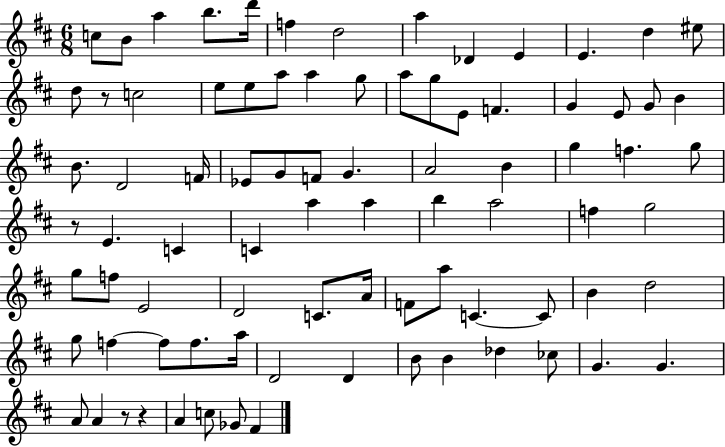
C5/e B4/e A5/q B5/e. D6/s F5/q D5/h A5/q Db4/q E4/q E4/q. D5/q E#5/e D5/e R/e C5/h E5/e E5/e A5/e A5/q G5/e A5/e G5/e E4/e F4/q. G4/q E4/e G4/e B4/q B4/e. D4/h F4/s Eb4/e G4/e F4/e G4/q. A4/h B4/q G5/q F5/q. G5/e R/e E4/q. C4/q C4/q A5/q A5/q B5/q A5/h F5/q G5/h G5/e F5/e E4/h D4/h C4/e. A4/s F4/e A5/e C4/q. C4/e B4/q D5/h G5/e F5/q F5/e F5/e. A5/s D4/h D4/q B4/e B4/q Db5/q Cb5/e G4/q. G4/q. A4/e A4/q R/e R/q A4/q C5/e Gb4/e F#4/q